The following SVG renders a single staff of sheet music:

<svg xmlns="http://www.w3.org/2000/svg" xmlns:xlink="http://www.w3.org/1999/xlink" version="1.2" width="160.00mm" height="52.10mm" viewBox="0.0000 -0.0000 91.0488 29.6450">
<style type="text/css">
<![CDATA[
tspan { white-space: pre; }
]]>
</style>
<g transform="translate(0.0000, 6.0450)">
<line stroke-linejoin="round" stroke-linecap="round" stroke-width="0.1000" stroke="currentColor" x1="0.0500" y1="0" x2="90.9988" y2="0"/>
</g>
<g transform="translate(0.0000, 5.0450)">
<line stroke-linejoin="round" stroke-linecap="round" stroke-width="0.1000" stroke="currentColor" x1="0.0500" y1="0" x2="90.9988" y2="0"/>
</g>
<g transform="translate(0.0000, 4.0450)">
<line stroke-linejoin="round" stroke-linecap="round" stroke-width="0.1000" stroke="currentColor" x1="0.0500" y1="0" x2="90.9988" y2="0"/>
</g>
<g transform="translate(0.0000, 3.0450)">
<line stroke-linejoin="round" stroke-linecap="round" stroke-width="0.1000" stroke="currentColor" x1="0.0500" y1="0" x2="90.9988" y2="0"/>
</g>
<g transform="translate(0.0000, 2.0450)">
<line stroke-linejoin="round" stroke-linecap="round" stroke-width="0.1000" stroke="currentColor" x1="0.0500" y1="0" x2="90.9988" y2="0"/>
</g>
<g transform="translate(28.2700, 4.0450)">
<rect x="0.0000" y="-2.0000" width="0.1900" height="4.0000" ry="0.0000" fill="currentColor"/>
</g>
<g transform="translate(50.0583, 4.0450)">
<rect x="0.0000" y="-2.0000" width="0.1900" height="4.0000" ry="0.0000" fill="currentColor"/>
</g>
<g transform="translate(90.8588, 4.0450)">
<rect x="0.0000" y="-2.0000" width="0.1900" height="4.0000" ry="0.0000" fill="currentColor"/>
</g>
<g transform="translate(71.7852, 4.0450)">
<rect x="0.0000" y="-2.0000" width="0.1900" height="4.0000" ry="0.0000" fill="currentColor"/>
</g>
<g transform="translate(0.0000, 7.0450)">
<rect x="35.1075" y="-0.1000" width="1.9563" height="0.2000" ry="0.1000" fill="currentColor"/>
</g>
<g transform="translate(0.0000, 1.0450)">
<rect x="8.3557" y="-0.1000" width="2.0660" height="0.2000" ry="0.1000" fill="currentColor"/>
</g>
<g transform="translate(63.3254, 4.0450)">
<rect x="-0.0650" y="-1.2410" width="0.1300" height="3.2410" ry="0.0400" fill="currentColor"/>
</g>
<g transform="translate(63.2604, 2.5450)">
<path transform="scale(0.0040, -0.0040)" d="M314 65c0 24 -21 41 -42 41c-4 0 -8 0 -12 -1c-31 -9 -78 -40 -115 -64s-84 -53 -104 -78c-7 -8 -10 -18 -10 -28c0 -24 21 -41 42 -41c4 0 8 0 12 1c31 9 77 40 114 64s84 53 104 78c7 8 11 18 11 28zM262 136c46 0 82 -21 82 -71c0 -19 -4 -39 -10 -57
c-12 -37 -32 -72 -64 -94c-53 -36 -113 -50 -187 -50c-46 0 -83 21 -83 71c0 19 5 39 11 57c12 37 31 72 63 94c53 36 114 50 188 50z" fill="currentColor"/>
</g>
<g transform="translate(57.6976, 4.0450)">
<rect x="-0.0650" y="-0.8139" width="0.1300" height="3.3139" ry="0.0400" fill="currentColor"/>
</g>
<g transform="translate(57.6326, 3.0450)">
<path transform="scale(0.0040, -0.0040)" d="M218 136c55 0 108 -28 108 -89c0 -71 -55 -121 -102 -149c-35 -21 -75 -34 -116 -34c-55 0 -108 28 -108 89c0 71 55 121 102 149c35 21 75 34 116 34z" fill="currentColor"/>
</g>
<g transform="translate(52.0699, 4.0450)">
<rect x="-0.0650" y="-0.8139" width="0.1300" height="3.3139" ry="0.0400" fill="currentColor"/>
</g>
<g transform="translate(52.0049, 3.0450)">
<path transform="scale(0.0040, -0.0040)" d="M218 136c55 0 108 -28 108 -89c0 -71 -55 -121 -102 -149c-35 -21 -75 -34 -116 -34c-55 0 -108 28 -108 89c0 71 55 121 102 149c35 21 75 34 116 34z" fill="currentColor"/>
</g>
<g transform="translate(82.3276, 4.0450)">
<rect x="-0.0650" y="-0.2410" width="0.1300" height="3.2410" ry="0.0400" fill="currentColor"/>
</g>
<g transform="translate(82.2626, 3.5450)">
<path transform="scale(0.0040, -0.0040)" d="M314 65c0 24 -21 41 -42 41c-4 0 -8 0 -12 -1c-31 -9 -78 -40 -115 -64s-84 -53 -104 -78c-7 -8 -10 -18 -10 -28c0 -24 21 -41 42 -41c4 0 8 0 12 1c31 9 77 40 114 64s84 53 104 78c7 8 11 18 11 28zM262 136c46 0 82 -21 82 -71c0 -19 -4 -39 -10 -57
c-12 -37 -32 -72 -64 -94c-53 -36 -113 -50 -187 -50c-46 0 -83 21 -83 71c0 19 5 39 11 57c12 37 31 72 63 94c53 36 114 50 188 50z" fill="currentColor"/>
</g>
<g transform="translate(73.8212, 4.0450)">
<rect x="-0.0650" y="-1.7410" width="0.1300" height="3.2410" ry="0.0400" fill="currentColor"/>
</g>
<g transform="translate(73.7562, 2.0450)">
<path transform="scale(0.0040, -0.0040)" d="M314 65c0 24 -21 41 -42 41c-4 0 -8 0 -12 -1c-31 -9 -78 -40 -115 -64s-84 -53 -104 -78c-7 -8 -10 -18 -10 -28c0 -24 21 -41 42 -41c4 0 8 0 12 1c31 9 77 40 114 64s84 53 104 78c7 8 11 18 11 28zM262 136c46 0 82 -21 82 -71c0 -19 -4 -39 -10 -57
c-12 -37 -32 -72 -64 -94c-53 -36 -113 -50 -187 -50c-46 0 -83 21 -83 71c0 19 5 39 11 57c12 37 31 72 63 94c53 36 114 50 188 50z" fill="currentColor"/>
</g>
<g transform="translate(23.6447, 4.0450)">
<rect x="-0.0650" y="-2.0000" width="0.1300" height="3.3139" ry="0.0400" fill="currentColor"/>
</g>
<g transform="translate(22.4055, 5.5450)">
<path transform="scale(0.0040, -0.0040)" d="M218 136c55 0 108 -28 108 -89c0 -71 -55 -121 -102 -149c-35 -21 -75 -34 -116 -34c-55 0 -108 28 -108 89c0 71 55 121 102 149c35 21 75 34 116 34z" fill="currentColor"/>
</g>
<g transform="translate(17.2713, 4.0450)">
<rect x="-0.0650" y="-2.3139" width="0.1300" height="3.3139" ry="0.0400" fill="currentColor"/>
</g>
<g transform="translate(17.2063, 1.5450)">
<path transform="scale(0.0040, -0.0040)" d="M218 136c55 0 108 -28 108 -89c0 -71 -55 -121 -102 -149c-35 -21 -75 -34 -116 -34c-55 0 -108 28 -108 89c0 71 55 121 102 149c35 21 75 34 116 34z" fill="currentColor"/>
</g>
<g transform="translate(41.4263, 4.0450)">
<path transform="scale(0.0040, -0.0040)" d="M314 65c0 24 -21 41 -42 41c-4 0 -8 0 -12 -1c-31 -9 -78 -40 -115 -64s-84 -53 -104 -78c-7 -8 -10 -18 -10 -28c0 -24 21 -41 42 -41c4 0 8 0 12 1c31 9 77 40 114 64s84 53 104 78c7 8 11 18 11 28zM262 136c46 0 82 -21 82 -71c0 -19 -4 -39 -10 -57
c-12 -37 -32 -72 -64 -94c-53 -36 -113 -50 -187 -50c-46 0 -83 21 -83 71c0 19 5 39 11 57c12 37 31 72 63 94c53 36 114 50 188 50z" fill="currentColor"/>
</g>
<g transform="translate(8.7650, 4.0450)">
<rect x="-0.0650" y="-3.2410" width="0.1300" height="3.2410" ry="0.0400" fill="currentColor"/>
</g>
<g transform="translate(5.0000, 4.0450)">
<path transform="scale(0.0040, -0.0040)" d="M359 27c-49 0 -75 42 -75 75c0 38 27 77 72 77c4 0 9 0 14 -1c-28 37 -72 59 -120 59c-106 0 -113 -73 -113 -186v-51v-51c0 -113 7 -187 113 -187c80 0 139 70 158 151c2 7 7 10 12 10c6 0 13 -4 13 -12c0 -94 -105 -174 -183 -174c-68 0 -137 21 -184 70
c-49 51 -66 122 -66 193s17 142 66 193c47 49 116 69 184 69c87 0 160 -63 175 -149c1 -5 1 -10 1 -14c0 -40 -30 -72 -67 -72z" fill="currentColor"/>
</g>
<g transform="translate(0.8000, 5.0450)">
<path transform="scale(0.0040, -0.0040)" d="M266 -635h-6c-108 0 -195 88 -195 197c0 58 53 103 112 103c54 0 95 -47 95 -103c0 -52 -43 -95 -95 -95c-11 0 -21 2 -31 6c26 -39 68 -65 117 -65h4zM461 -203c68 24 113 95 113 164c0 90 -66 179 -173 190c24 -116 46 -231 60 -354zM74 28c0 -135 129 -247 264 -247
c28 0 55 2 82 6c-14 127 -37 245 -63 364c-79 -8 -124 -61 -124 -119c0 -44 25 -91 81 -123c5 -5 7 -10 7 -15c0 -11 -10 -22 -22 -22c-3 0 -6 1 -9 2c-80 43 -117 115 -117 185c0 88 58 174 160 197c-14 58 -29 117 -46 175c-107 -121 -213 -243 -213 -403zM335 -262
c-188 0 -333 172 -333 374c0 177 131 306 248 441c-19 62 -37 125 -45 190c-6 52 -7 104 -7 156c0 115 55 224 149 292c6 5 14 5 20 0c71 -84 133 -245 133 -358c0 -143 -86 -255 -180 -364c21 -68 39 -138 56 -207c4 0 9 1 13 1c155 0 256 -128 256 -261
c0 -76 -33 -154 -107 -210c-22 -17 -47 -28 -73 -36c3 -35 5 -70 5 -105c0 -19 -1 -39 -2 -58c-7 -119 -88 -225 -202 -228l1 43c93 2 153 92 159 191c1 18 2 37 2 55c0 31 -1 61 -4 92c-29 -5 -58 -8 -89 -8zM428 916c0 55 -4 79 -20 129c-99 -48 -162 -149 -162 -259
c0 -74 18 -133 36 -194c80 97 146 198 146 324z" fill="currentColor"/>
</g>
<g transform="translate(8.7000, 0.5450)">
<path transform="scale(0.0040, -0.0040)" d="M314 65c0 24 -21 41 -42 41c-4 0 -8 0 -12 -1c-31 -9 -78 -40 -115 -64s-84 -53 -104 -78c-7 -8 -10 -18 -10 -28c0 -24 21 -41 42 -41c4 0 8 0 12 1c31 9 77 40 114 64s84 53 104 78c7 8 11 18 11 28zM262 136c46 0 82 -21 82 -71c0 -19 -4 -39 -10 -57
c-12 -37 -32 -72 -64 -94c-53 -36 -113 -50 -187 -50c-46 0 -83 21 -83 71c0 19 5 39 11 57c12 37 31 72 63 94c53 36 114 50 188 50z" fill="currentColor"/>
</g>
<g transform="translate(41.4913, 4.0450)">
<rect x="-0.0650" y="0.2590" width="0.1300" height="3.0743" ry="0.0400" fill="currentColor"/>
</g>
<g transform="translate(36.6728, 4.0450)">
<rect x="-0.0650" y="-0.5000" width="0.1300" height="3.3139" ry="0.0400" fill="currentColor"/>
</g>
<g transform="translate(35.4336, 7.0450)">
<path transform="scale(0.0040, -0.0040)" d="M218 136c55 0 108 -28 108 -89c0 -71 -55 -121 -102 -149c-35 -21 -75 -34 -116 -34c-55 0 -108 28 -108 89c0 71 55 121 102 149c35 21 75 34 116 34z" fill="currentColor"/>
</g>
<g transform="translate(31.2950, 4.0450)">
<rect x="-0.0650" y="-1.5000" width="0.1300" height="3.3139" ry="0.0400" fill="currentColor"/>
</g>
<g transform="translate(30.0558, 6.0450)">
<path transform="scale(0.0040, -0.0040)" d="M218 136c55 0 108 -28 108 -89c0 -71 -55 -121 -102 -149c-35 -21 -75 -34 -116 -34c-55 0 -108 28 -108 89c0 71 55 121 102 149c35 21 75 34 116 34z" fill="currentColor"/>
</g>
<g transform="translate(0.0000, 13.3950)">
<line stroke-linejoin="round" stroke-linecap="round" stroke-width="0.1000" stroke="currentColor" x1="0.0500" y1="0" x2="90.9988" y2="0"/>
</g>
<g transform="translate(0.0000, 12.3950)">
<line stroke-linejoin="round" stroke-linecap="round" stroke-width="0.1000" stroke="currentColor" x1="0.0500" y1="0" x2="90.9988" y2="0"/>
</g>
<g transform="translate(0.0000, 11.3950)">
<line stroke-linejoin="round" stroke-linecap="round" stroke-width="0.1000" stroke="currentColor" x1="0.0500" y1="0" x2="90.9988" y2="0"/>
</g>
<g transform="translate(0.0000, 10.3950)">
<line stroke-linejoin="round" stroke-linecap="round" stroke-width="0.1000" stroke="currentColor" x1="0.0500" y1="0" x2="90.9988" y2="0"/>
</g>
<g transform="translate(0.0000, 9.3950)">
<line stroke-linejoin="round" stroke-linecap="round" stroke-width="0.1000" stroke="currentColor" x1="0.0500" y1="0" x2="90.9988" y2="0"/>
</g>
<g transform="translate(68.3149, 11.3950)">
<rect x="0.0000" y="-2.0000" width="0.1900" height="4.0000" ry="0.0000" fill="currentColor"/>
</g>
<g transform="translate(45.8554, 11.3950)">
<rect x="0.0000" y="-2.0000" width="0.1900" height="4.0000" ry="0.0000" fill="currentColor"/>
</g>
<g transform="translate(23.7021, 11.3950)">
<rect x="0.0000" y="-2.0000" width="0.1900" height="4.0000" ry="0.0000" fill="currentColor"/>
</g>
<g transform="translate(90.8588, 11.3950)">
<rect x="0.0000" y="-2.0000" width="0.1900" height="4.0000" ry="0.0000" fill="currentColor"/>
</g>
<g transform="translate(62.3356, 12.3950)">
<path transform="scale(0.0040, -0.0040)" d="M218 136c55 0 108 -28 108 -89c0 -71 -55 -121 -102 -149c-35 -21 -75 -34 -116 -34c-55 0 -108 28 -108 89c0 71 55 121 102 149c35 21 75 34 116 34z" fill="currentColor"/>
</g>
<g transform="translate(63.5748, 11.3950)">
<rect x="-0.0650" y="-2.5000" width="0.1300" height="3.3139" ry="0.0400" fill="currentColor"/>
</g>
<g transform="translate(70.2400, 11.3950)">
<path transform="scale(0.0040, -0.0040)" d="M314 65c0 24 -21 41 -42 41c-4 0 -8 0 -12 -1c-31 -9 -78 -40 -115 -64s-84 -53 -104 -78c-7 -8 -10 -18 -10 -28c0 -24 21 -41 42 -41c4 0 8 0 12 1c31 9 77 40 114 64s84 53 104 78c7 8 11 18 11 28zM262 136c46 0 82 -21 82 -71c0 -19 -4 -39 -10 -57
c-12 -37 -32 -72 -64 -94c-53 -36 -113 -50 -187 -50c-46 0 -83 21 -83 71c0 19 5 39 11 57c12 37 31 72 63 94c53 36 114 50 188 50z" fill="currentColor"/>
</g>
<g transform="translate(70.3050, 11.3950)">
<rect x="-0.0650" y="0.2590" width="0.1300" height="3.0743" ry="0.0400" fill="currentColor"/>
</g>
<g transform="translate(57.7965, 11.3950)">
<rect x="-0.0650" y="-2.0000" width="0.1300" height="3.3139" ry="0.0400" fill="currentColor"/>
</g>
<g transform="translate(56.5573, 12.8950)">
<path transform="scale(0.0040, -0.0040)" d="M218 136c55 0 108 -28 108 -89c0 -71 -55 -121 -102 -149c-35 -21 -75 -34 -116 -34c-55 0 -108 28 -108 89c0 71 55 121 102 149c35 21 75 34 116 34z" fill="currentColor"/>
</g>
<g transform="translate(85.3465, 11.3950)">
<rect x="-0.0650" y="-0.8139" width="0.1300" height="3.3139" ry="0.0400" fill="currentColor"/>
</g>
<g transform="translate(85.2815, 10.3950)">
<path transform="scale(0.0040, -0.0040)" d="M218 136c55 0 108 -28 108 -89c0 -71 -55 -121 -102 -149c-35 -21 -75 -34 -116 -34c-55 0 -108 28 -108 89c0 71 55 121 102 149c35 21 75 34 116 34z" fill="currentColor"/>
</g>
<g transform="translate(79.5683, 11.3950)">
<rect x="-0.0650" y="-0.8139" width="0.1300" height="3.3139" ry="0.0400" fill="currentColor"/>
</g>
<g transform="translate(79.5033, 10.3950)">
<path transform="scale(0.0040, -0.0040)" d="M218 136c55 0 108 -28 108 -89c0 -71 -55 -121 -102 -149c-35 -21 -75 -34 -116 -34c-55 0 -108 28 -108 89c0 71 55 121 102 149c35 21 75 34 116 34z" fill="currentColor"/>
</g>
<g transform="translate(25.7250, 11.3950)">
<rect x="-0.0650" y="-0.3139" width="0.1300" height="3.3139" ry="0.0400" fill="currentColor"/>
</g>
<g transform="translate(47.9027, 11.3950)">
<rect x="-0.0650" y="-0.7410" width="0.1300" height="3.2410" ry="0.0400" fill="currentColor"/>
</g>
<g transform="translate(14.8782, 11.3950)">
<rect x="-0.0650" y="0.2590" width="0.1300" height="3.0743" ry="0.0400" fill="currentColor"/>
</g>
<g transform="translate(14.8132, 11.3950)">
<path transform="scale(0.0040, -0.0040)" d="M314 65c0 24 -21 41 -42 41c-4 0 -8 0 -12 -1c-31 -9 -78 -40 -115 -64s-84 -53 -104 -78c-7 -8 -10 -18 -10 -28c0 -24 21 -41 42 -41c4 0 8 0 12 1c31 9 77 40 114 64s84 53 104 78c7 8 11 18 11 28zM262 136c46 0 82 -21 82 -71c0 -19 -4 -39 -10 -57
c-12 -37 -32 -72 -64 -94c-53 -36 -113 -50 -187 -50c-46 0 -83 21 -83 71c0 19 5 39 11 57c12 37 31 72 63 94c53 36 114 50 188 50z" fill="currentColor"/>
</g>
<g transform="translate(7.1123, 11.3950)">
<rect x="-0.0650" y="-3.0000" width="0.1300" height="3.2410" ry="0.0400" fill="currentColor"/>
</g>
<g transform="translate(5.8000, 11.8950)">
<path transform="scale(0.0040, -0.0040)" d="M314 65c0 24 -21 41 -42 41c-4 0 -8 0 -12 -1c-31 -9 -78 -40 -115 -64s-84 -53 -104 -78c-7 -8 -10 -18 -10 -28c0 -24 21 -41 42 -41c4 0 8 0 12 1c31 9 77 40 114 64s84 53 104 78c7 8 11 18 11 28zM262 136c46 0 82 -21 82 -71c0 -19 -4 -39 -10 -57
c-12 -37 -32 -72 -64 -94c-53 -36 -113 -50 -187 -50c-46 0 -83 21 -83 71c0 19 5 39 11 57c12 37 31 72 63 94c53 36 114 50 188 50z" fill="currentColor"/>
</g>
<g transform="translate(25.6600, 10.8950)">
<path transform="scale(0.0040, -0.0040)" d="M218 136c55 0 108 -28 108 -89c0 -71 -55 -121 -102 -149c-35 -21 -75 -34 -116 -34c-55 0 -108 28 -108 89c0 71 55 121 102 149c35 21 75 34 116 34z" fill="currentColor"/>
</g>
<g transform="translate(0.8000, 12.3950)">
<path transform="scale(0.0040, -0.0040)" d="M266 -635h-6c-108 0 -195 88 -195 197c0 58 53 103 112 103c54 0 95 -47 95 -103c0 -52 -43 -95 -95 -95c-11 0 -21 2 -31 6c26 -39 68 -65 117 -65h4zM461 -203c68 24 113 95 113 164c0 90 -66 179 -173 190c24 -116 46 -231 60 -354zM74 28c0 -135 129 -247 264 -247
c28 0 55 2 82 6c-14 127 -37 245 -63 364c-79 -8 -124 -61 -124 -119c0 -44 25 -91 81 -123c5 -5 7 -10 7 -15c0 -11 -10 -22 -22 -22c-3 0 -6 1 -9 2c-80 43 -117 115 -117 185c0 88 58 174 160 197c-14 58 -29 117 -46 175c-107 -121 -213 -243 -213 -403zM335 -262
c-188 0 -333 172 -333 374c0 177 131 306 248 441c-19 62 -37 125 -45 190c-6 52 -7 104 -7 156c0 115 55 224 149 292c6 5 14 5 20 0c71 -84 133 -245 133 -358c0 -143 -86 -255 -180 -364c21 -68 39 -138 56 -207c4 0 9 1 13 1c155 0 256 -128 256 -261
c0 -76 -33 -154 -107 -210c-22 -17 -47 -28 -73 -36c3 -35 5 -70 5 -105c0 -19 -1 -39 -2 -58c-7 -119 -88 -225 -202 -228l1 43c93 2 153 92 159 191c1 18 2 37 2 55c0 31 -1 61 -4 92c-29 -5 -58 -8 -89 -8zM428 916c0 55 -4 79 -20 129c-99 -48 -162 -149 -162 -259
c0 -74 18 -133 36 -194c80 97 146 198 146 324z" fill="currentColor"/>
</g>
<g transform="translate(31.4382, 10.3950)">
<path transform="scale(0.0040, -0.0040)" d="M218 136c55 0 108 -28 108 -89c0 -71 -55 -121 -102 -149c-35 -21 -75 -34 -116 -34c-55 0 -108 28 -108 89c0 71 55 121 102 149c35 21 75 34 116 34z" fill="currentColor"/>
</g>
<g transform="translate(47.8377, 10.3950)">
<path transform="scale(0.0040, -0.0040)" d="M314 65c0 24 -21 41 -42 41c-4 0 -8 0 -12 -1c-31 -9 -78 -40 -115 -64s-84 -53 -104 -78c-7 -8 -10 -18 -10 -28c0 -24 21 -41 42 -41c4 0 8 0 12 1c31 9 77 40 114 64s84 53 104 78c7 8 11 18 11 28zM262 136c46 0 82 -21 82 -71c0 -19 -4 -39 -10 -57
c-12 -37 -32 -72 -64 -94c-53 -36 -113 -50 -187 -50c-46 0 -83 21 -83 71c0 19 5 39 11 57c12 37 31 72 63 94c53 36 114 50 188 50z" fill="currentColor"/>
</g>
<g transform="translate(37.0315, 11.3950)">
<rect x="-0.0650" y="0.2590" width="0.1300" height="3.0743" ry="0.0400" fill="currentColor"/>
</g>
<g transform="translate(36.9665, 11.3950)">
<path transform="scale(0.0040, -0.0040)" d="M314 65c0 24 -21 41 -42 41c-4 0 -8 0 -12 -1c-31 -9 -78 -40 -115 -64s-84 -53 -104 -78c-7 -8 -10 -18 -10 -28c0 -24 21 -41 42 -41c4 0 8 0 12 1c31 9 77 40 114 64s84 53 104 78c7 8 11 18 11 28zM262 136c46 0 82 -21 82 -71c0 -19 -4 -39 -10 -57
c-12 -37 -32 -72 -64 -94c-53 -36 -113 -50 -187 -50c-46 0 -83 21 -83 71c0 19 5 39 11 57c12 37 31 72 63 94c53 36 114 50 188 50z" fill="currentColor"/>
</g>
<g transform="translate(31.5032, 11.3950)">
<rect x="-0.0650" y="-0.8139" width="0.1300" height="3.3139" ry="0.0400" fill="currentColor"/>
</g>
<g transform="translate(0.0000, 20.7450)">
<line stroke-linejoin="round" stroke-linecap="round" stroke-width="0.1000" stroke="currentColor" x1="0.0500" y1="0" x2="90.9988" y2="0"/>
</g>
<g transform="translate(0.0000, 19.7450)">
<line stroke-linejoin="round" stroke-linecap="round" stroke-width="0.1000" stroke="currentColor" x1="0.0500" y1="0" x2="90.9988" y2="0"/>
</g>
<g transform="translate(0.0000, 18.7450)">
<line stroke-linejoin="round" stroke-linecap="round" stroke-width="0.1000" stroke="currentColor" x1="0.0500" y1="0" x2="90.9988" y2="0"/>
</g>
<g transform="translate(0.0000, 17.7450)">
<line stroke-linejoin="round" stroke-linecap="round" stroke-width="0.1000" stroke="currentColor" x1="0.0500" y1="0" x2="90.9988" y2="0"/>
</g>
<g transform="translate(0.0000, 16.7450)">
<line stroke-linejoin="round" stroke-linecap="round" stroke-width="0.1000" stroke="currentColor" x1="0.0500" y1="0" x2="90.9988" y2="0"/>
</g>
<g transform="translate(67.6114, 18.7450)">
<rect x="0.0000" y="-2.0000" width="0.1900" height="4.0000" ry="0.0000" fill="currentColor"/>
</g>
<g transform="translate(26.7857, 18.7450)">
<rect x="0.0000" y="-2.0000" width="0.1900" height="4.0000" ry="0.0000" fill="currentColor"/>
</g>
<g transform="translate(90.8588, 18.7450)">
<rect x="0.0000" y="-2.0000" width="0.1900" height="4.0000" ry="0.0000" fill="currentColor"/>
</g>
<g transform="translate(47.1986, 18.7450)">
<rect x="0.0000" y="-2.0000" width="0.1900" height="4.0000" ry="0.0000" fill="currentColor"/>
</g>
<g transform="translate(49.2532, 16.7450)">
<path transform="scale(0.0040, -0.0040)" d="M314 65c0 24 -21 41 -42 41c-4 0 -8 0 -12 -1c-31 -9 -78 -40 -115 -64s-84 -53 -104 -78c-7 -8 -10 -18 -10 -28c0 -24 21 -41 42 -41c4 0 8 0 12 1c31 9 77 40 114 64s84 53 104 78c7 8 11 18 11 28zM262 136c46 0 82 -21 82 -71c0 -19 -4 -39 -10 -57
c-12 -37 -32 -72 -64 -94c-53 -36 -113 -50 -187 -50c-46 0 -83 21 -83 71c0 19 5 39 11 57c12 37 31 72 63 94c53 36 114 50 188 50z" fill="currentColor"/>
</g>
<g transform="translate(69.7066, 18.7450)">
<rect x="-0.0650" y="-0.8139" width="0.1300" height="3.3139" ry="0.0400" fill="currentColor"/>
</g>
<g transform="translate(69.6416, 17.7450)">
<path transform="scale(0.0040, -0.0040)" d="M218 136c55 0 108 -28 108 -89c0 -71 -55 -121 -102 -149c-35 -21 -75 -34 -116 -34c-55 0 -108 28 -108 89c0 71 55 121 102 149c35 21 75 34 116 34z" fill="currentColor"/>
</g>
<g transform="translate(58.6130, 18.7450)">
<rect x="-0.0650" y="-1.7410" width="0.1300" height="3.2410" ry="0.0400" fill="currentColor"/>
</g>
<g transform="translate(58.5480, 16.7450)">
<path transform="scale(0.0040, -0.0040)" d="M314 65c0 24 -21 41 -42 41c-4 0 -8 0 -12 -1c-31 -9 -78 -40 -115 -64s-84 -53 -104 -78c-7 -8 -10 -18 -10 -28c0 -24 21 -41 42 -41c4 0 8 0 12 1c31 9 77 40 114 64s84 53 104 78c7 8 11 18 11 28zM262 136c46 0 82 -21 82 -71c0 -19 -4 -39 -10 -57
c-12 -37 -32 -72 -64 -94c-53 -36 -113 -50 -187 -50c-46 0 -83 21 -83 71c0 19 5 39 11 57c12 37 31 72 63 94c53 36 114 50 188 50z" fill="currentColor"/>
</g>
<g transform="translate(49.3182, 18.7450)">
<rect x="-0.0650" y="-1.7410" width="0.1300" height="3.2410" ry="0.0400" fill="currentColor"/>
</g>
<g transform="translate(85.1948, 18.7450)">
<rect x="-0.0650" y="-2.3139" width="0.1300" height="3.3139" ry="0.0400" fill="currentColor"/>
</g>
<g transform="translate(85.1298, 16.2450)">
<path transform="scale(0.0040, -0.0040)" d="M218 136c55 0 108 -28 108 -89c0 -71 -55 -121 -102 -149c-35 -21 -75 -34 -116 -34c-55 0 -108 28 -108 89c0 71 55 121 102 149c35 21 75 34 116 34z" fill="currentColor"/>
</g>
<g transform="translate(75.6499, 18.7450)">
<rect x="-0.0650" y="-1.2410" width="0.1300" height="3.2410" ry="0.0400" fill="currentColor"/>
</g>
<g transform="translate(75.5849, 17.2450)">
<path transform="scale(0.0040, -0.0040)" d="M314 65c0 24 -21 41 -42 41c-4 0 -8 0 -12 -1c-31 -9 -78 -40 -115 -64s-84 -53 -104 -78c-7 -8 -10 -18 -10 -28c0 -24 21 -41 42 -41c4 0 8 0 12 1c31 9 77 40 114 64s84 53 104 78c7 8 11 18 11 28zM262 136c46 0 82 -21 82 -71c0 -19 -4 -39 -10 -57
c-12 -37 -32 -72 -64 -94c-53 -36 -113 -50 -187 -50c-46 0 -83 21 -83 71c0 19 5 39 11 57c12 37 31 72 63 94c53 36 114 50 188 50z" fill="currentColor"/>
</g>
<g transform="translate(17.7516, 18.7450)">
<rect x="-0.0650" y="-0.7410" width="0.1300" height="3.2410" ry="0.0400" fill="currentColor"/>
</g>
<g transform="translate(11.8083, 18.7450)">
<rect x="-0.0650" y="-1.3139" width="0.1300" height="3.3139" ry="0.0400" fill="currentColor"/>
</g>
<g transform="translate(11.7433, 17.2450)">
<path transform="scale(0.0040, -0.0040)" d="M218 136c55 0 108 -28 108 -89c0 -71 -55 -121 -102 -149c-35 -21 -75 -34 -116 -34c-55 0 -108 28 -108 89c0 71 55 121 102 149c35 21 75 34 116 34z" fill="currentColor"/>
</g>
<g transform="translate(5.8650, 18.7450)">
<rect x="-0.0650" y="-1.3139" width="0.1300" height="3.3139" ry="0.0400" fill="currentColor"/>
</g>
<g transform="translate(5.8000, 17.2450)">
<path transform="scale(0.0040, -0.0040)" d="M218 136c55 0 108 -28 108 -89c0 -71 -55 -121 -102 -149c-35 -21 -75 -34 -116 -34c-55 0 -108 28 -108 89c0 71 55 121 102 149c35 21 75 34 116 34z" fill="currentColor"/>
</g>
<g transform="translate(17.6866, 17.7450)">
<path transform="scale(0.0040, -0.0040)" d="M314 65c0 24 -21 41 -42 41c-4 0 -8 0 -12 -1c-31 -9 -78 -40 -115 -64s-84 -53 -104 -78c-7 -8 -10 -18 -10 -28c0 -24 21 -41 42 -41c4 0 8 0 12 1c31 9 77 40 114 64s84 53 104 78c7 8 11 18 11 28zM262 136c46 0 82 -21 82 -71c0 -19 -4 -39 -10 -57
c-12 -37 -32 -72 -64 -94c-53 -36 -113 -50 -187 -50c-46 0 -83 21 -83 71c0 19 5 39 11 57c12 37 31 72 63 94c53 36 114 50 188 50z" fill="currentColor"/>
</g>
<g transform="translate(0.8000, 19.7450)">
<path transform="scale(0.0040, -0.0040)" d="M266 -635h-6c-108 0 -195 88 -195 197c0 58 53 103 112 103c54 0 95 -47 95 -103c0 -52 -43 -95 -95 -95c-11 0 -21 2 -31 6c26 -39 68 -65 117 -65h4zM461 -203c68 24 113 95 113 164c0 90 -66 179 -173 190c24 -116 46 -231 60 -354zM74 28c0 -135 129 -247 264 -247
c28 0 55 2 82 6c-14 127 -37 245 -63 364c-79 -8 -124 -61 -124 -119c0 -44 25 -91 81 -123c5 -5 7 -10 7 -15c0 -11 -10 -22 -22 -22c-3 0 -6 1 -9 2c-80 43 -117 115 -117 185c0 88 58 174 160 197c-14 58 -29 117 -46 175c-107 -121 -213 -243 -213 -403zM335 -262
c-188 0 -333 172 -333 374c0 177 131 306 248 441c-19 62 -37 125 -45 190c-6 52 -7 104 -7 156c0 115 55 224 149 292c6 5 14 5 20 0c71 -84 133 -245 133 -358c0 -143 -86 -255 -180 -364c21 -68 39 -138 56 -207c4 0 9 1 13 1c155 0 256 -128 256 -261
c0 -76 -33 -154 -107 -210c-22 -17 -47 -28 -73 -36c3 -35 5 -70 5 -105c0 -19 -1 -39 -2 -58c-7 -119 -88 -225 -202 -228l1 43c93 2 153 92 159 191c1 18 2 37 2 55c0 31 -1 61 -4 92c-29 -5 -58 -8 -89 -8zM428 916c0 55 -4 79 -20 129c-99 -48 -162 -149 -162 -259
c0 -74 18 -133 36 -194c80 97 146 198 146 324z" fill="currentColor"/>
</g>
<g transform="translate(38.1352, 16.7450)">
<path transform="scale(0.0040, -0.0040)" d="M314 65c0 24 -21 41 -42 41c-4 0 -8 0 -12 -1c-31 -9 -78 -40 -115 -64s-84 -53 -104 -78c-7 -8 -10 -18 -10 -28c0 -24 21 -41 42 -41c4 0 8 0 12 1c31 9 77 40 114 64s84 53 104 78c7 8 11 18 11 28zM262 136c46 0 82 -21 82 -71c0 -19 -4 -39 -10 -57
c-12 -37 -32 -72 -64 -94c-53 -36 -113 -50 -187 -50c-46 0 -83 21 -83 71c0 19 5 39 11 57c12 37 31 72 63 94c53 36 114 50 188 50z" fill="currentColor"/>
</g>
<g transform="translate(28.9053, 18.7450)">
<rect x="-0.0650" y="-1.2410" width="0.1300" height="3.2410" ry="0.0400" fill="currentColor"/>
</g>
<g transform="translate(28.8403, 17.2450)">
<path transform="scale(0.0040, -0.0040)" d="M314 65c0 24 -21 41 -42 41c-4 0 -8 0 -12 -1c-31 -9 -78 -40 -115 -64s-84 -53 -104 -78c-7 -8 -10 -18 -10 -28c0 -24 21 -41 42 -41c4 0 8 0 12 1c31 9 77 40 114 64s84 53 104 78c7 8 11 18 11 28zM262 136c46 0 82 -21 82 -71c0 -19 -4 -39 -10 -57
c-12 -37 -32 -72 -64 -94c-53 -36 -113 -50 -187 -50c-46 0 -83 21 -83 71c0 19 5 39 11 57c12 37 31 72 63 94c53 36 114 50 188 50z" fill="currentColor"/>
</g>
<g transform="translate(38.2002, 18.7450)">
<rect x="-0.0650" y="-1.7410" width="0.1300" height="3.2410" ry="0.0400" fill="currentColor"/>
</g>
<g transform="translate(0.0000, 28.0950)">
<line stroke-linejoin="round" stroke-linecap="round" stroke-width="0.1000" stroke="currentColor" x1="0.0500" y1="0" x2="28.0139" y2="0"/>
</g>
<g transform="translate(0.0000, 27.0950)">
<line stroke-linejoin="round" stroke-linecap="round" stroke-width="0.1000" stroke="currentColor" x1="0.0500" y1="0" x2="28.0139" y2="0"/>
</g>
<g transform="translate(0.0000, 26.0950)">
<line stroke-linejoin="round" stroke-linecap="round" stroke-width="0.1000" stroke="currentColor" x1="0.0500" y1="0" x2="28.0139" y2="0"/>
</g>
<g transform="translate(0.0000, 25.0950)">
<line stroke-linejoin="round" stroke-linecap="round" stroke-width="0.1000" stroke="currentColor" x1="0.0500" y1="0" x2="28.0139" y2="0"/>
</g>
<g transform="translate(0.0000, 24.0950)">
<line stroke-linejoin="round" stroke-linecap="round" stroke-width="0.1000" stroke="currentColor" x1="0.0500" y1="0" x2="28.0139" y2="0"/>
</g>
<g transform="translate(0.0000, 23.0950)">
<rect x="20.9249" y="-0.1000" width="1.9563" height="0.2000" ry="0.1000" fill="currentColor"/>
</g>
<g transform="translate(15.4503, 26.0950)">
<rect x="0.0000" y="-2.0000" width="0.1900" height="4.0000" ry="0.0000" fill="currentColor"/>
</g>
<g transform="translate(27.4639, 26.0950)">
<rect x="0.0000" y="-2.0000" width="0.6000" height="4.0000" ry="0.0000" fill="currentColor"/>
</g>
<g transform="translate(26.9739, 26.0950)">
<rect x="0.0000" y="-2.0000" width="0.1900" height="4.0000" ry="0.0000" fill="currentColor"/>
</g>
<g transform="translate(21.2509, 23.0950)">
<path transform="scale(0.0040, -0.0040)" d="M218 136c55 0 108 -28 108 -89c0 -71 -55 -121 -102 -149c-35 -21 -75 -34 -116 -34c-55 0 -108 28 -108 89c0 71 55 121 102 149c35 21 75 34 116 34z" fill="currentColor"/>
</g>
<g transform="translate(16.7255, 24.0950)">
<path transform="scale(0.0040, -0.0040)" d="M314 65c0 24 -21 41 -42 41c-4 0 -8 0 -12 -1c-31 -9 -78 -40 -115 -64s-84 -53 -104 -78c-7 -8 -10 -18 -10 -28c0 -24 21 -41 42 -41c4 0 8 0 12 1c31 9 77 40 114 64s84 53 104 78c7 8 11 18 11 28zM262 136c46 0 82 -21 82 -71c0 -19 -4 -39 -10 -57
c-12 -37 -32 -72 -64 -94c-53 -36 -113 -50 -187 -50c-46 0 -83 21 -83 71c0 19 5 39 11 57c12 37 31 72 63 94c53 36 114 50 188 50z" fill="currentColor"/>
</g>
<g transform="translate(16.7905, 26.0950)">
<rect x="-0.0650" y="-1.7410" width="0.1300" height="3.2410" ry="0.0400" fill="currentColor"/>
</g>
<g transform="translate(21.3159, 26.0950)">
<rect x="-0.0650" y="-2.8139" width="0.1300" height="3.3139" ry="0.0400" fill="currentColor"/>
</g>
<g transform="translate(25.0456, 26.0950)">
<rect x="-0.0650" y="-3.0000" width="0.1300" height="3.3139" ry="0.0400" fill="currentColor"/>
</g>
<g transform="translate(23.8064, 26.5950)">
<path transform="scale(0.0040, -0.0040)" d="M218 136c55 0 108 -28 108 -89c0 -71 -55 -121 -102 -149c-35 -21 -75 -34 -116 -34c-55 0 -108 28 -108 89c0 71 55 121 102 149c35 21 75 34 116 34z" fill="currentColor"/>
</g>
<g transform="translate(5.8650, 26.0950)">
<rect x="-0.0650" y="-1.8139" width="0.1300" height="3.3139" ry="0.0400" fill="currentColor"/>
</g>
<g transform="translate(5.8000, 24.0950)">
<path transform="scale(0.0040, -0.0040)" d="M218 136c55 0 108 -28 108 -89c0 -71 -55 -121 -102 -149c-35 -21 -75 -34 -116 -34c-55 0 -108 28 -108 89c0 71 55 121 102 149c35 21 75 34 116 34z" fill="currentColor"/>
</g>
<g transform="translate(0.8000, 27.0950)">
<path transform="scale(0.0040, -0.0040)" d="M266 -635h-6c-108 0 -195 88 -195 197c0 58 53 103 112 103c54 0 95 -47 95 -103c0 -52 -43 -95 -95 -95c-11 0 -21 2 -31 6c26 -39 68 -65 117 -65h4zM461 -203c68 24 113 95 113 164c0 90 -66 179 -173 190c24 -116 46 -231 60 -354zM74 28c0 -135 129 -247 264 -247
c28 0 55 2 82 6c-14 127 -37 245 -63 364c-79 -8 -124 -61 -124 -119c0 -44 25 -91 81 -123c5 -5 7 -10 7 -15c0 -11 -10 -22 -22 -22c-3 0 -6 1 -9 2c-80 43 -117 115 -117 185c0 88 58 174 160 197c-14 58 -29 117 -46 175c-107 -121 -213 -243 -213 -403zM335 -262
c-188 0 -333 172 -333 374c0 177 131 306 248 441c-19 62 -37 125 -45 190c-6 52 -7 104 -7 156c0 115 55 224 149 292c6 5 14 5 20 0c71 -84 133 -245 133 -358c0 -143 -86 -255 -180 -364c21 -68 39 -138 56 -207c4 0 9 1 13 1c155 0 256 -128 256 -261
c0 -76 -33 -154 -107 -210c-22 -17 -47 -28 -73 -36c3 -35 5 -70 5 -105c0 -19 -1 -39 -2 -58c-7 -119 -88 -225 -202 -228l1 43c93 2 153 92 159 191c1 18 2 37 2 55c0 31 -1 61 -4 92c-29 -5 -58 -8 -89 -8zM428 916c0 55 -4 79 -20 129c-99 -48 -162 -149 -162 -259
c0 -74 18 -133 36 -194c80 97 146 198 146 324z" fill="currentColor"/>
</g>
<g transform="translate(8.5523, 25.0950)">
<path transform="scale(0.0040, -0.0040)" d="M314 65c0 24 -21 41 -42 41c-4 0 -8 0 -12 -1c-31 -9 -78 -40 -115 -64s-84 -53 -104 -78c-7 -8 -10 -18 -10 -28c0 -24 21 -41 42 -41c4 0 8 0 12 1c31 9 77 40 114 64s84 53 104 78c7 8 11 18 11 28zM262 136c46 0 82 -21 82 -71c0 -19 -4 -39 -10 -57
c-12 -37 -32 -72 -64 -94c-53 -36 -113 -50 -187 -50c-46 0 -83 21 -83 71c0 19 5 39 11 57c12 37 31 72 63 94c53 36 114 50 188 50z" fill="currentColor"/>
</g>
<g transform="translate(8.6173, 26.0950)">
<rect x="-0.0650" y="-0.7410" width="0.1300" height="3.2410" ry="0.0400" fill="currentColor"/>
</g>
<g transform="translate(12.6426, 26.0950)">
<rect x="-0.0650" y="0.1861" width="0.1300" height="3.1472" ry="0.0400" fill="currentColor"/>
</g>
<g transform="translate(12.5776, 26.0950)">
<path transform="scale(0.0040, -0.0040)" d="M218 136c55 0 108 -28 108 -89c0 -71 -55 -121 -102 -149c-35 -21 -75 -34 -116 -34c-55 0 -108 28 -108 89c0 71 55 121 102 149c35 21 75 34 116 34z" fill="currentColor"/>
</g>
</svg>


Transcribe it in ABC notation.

X:1
T:
M:C
L:1/8
K:C
b4 g2 F2 | E2 C2 B4 | d2 d2 e4 | f4 c4 |
A4 B4 | c2 d2 B4 | d4 F2 G2 | B4 d2 d2 |
e2 e2 d4 | e4 f4 | f4 f4 | d2 e4 g2 |
f2 d4 B2 | f4 a2 A2 |]